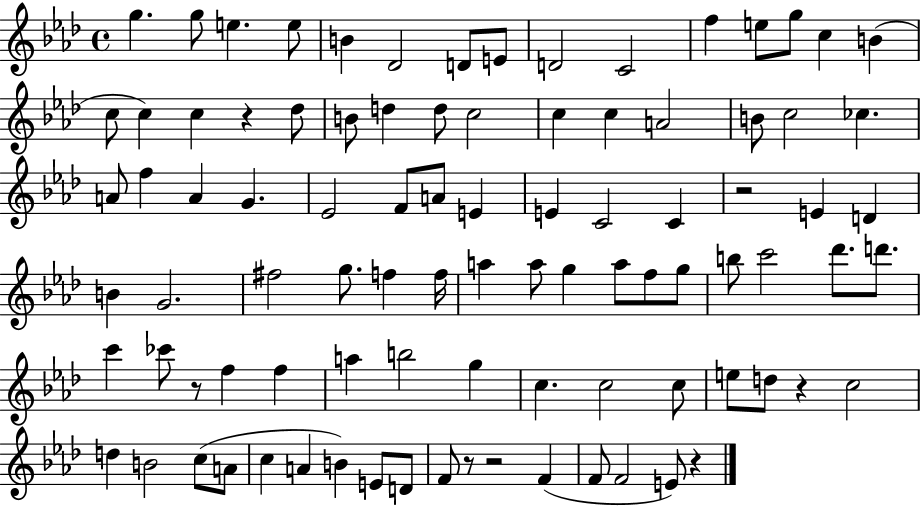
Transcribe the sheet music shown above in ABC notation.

X:1
T:
M:C
L:1/8
K:Ab
g3 g =e3 =e | =B2 D4 =D =E | =D4 C4 | f2 =e g c2 (=B2 |
c c2) c2 z2 d | =B =d2 =d c4 | c2 c2 =A4 | =B c4 _c3 |
=A f2 =A2 G3 | E4 F =A =E2 | =E2 C4 C2 | z4 =E2 =D2 |
=B2 G6 | ^f4 g3/2 =f2 =f/2 | =a2 =a g2 =a f g | =b c'4 d'3/2 =d'3/2 |
c'2 _c' z f2 f2 | =a2 =b4 g2 | c3 c4 c | =e =d z2 c4 |
=d2 =B4 (c =A | c2 =A2 =B2) =E =D | F z z4 (F2 | F F4 =E) z2 |]